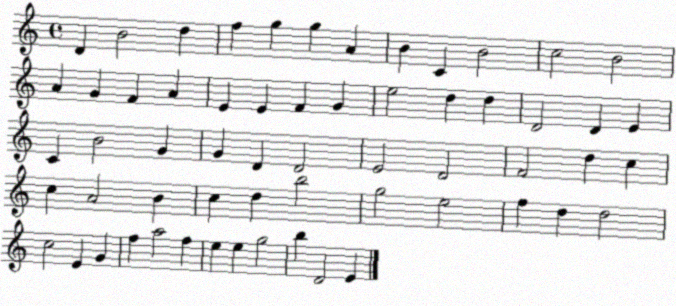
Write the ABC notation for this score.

X:1
T:
M:C
L:1/8
K:C
D2 B4 d2 | f2 g2 g2 A2 | B2 C2 B4 | c4 B4 |
A2 G2 F2 A2 | E2 E2 F2 G2 | e4 d2 d2 | D4 D2 E2 |
C2 B4 G2 | G2 D2 D4 | E4 D4 | F4 d2 c2 |
c2 A4 B2 | c2 d2 b4 | g4 e4 | f2 d2 d4 |
c4 E2 G2 | f2 a4 f2 | e2 e2 g4 | b2 D4 E2 |]